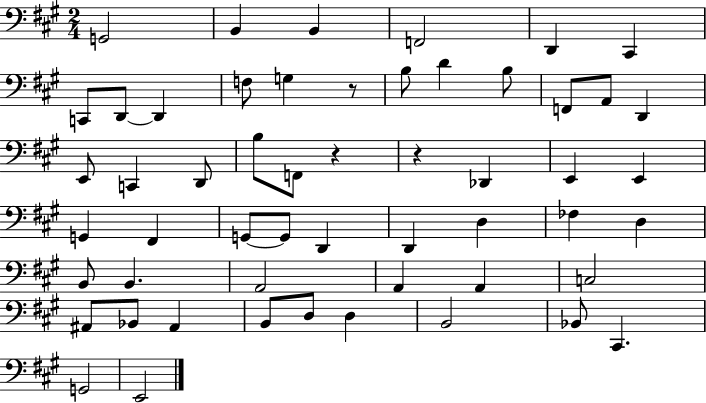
G2/h B2/q B2/q F2/h D2/q C#2/q C2/e D2/e D2/q F3/e G3/q R/e B3/e D4/q B3/e F2/e A2/e D2/q E2/e C2/q D2/e B3/e F2/e R/q R/q Db2/q E2/q E2/q G2/q F#2/q G2/e G2/e D2/q D2/q D3/q Fb3/q D3/q B2/e B2/q. A2/h A2/q A2/q C3/h A#2/e Bb2/e A#2/q B2/e D3/e D3/q B2/h Bb2/e C#2/q. G2/h E2/h